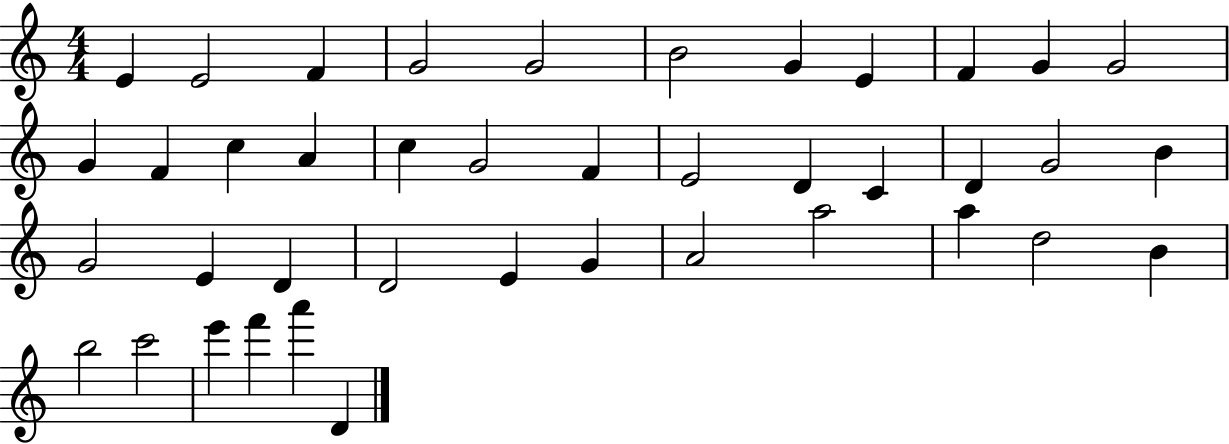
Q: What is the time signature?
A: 4/4